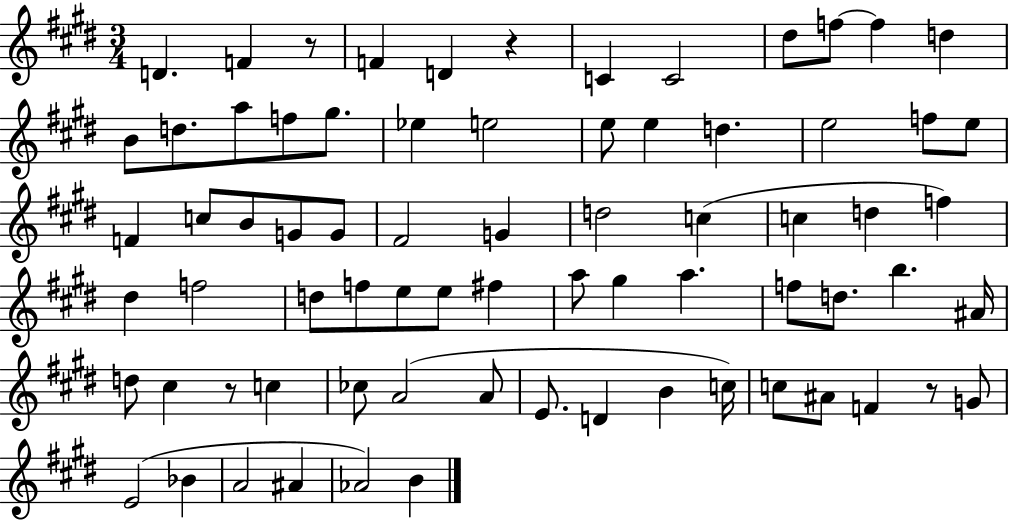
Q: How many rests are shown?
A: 4